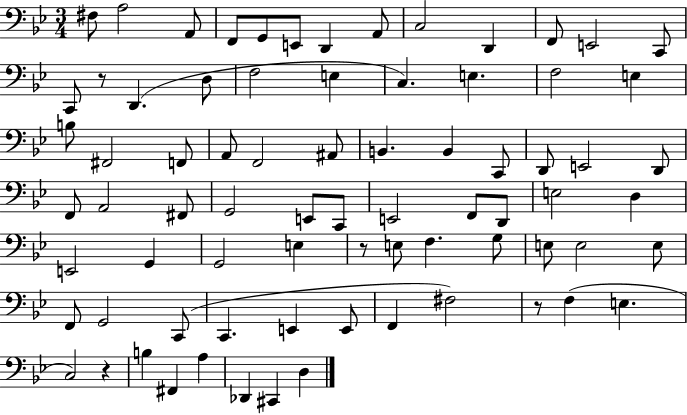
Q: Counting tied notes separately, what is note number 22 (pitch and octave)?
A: E3